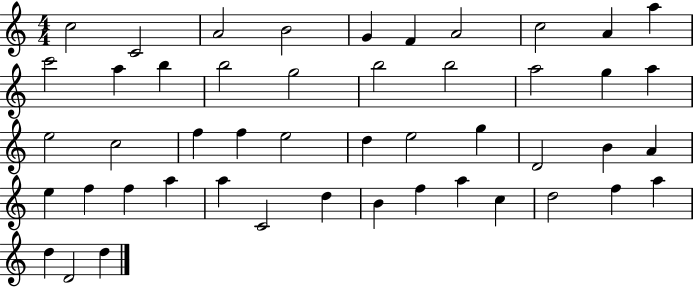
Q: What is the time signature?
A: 4/4